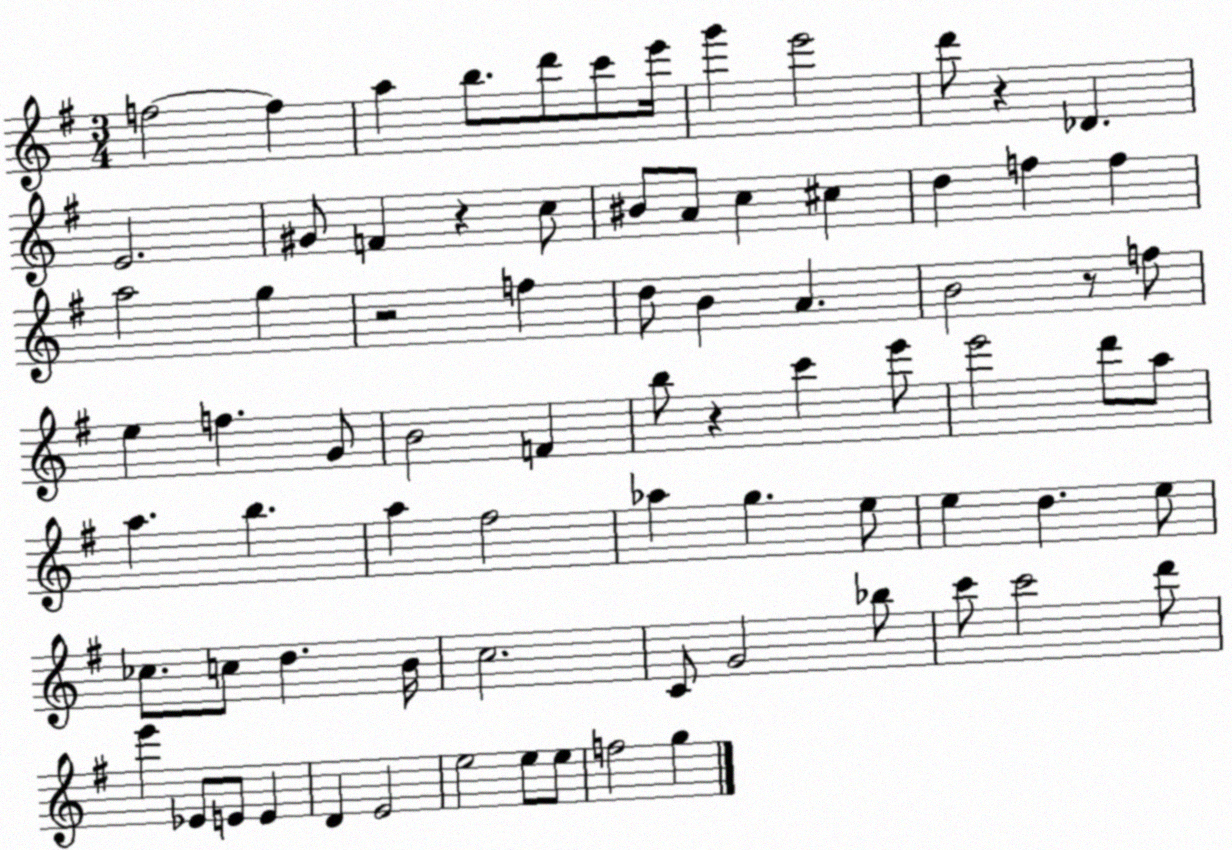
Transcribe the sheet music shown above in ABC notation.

X:1
T:
M:3/4
L:1/8
K:G
=f4- =f2 | a2 b3/2 d' c' e'/2 | g'2 e'4 | d' z2 _D3 |
E6 | ^G =F2 z2 c | ^B A c2 ^c2 | d2 =f2 =f2 |
a4 g2 | z4 =f2 | d B2 A3 | B4 z =f |
e2 =f3 G | B4 =F2 | b z2 c'2 e' | e'4 d' a |
a3 b3 | a2 f4 | _a2 g3 e | e2 d3 e |
_c3/2 =c d3 B/2 | c6 | C G4 _b | c' c'4 d' |
e'2 _E =E =E2 | D2 E4 | e4 e e | =f4 g2 |]